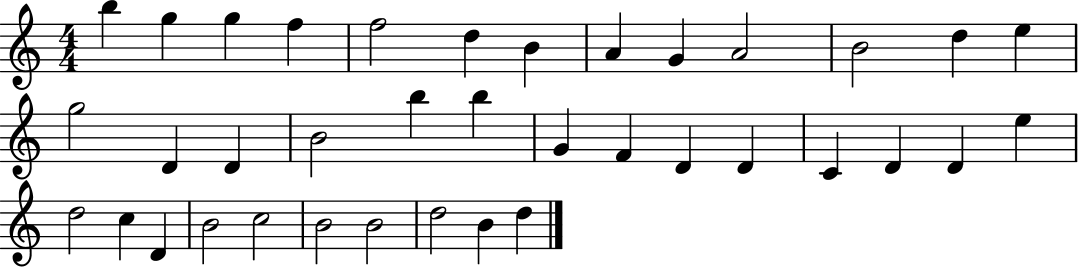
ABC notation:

X:1
T:
M:4/4
L:1/8
K:C
b2 g2 g2 f2 | f4 d2 B2 | A2 G2 A4 | B4 d2 e2 |
g4 D2 D2 | B4 b2 b2 | G2 F2 D2 D2 | C2 D2 D2 e2 |
d4 c2 D2 | B4 c4 | B4 B4 | d4 B2 d2 |]